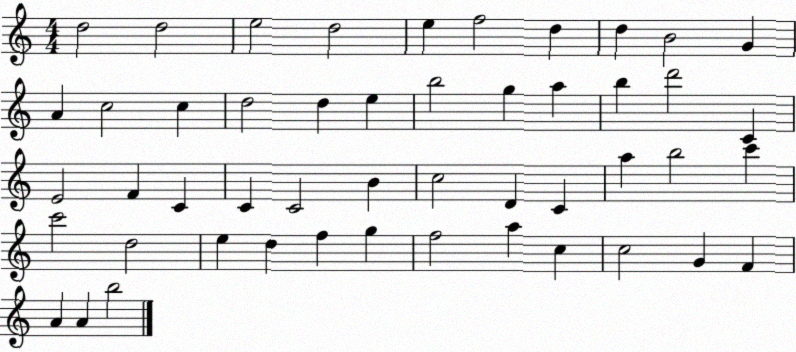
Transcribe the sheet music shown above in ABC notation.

X:1
T:
M:4/4
L:1/8
K:C
d4 d4 | e4 d4 | e2 f4 d2 | d2 B4 G2 |
A2 c4 c2 | d4 d2 e2 | b4 g2 a2 | b2 d'4 C2 |
E4 F2 C2 | C2 C4 B2 | c4 D2 C2 | a2 b4 c'2 |
c'4 d4 | e2 d2 f2 g2 | f4 a2 c2 | c4 G2 F2 |
A2 A2 b4 |]